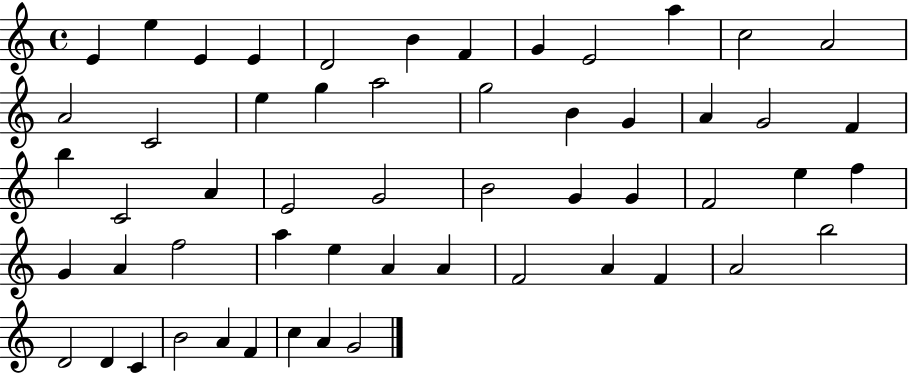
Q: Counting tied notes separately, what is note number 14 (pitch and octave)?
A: C4